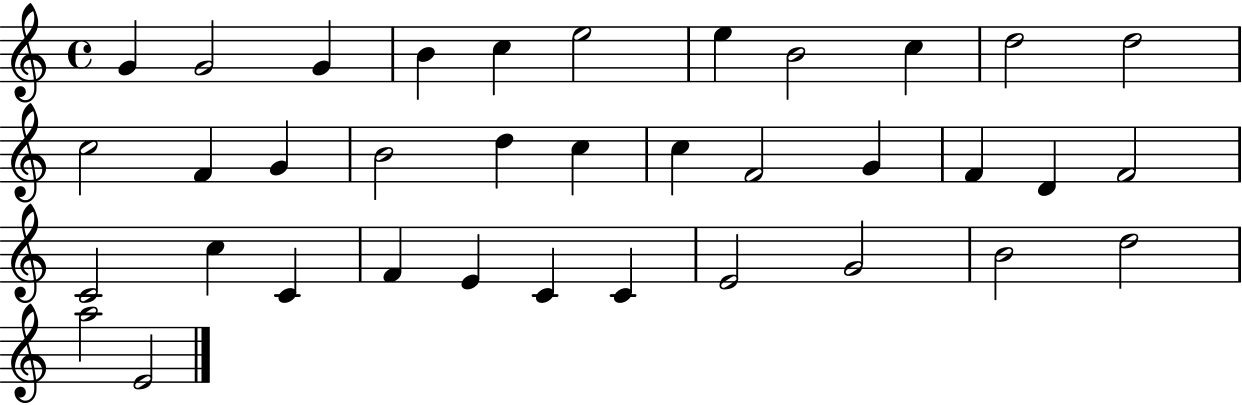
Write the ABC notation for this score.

X:1
T:
M:C
L:1/8
K:C
G2 G4 G2 | B2 c2 e4 | e2 B4 c2 | d4 d4 |
c4 F2 G2 | B4 d2 c2 | c2 F4 G2 | F2 D2 F4 |
C4 c2 C2 | F2 E2 C2 C2 | E4 G4 | B4 d4 |
a4 E4 |]